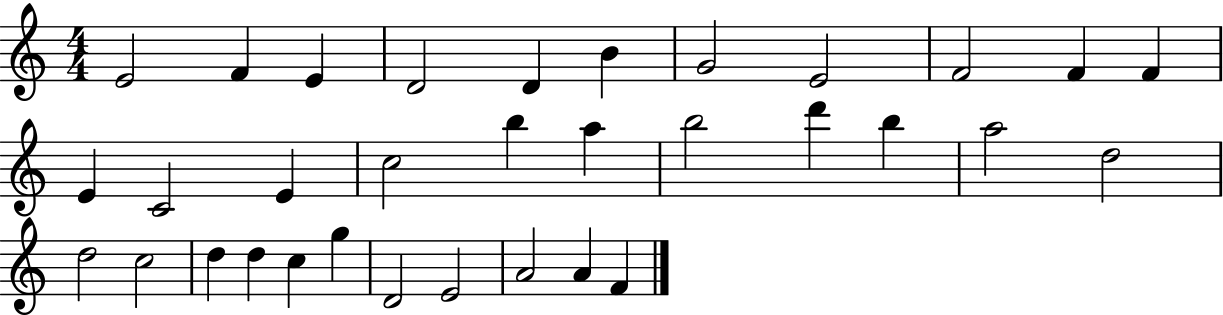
{
  \clef treble
  \numericTimeSignature
  \time 4/4
  \key c \major
  e'2 f'4 e'4 | d'2 d'4 b'4 | g'2 e'2 | f'2 f'4 f'4 | \break e'4 c'2 e'4 | c''2 b''4 a''4 | b''2 d'''4 b''4 | a''2 d''2 | \break d''2 c''2 | d''4 d''4 c''4 g''4 | d'2 e'2 | a'2 a'4 f'4 | \break \bar "|."
}